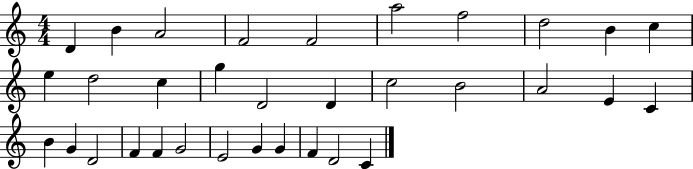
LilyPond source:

{
  \clef treble
  \numericTimeSignature
  \time 4/4
  \key c \major
  d'4 b'4 a'2 | f'2 f'2 | a''2 f''2 | d''2 b'4 c''4 | \break e''4 d''2 c''4 | g''4 d'2 d'4 | c''2 b'2 | a'2 e'4 c'4 | \break b'4 g'4 d'2 | f'4 f'4 g'2 | e'2 g'4 g'4 | f'4 d'2 c'4 | \break \bar "|."
}